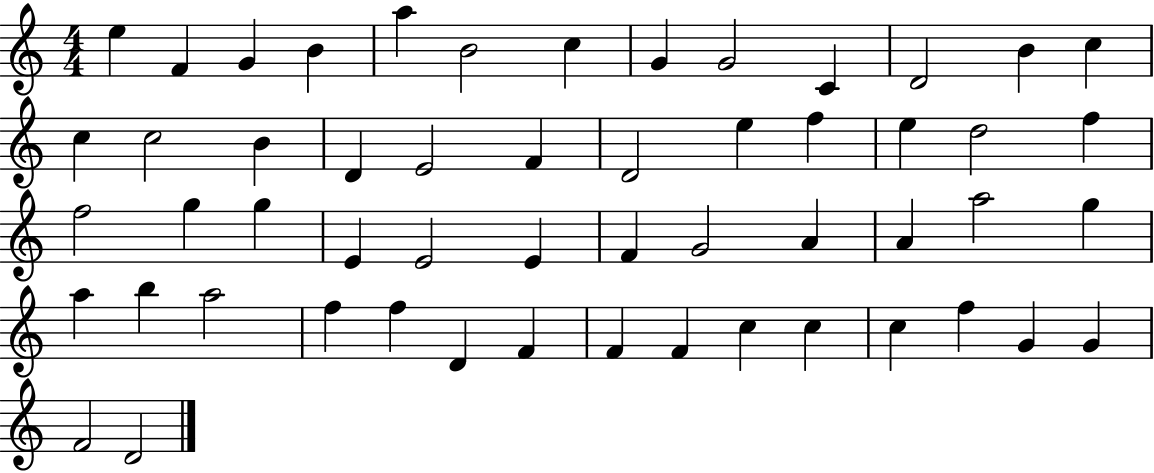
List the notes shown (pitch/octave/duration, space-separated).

E5/q F4/q G4/q B4/q A5/q B4/h C5/q G4/q G4/h C4/q D4/h B4/q C5/q C5/q C5/h B4/q D4/q E4/h F4/q D4/h E5/q F5/q E5/q D5/h F5/q F5/h G5/q G5/q E4/q E4/h E4/q F4/q G4/h A4/q A4/q A5/h G5/q A5/q B5/q A5/h F5/q F5/q D4/q F4/q F4/q F4/q C5/q C5/q C5/q F5/q G4/q G4/q F4/h D4/h